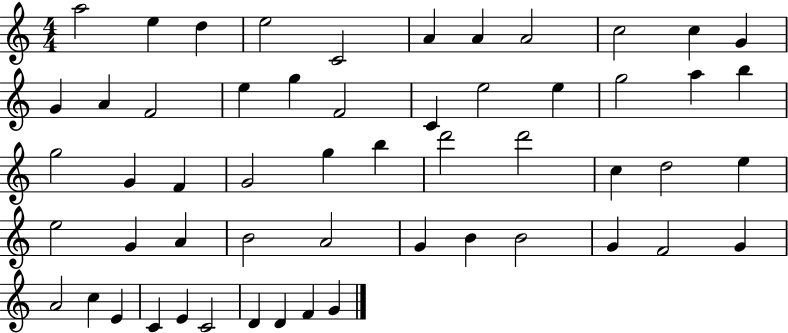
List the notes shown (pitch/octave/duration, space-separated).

A5/h E5/q D5/q E5/h C4/h A4/q A4/q A4/h C5/h C5/q G4/q G4/q A4/q F4/h E5/q G5/q F4/h C4/q E5/h E5/q G5/h A5/q B5/q G5/h G4/q F4/q G4/h G5/q B5/q D6/h D6/h C5/q D5/h E5/q E5/h G4/q A4/q B4/h A4/h G4/q B4/q B4/h G4/q F4/h G4/q A4/h C5/q E4/q C4/q E4/q C4/h D4/q D4/q F4/q G4/q